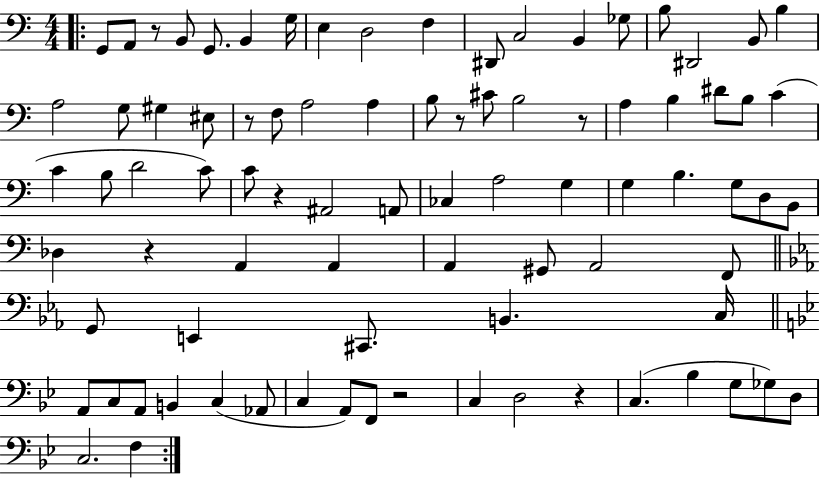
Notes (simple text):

G2/e A2/e R/e B2/e G2/e. B2/q G3/s E3/q D3/h F3/q D#2/e C3/h B2/q Gb3/e B3/e D#2/h B2/e B3/q A3/h G3/e G#3/q E#3/e R/e F3/e A3/h A3/q B3/e R/e C#4/e B3/h R/e A3/q B3/q D#4/e B3/e C4/q C4/q B3/e D4/h C4/e C4/e R/q A#2/h A2/e Cb3/q A3/h G3/q G3/q B3/q. G3/e D3/e B2/e Db3/q R/q A2/q A2/q A2/q G#2/e A2/h F2/e G2/e E2/q C#2/e. B2/q. C3/s A2/e C3/e A2/e B2/q C3/q Ab2/e C3/q A2/e F2/e R/h C3/q D3/h R/q C3/q. Bb3/q G3/e Gb3/e D3/e C3/h. F3/q